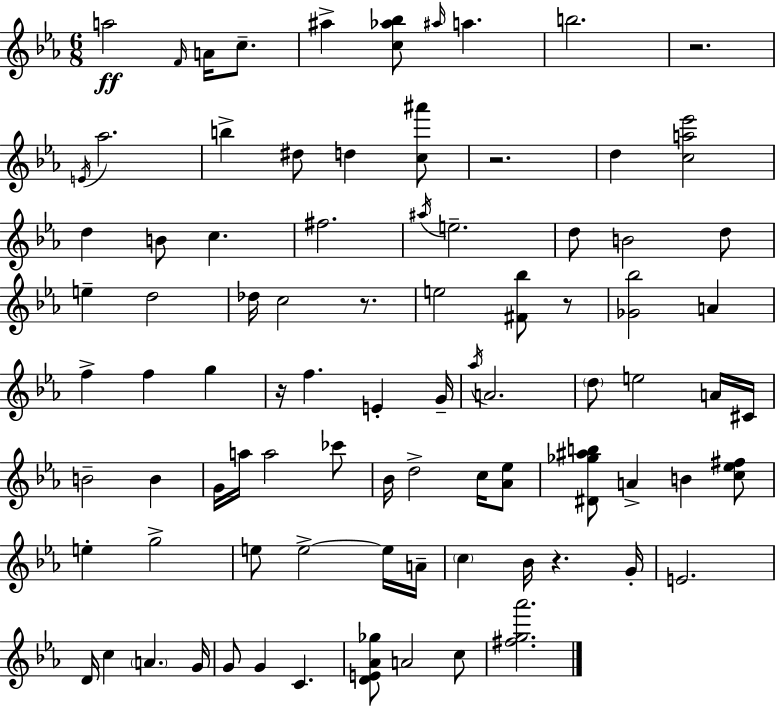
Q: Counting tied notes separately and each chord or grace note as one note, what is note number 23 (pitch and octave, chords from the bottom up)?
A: E5